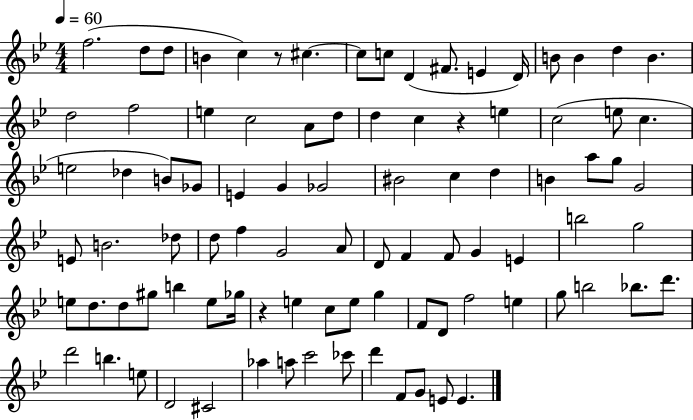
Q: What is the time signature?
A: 4/4